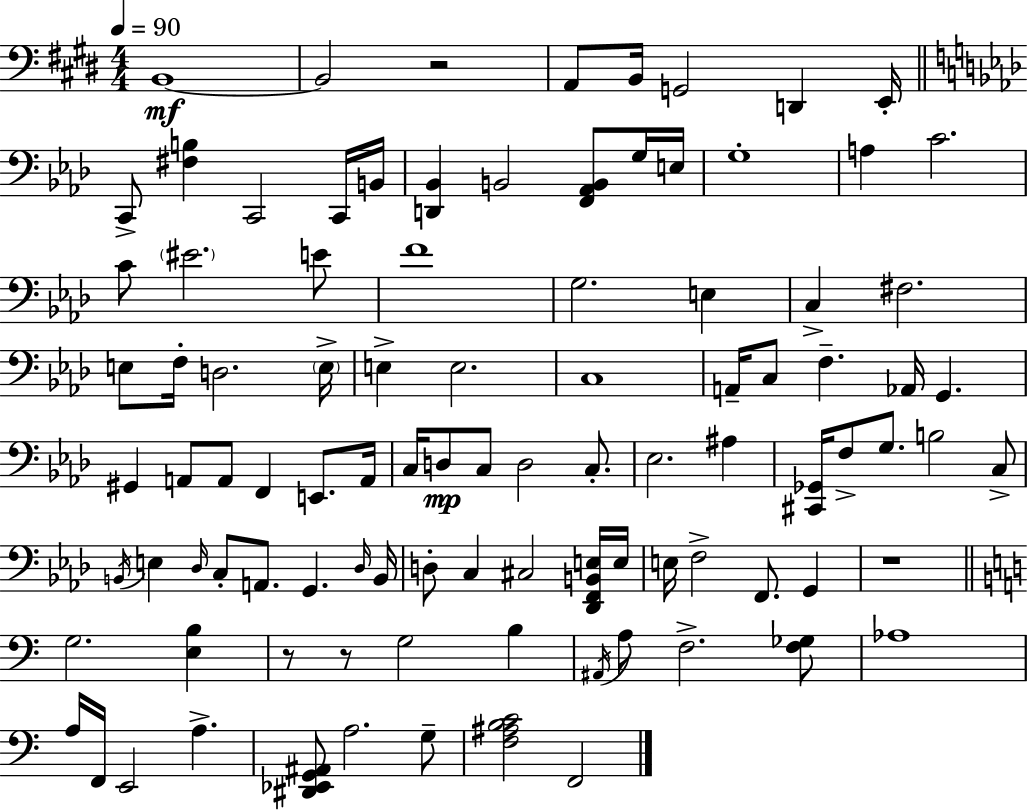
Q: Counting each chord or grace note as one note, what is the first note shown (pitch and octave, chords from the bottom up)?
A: B2